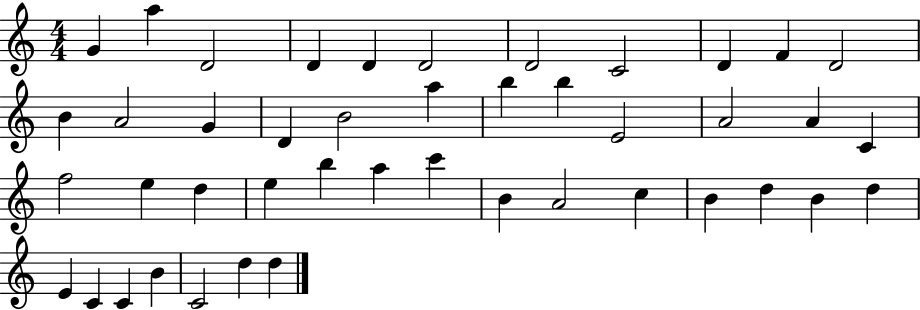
G4/q A5/q D4/h D4/q D4/q D4/h D4/h C4/h D4/q F4/q D4/h B4/q A4/h G4/q D4/q B4/h A5/q B5/q B5/q E4/h A4/h A4/q C4/q F5/h E5/q D5/q E5/q B5/q A5/q C6/q B4/q A4/h C5/q B4/q D5/q B4/q D5/q E4/q C4/q C4/q B4/q C4/h D5/q D5/q